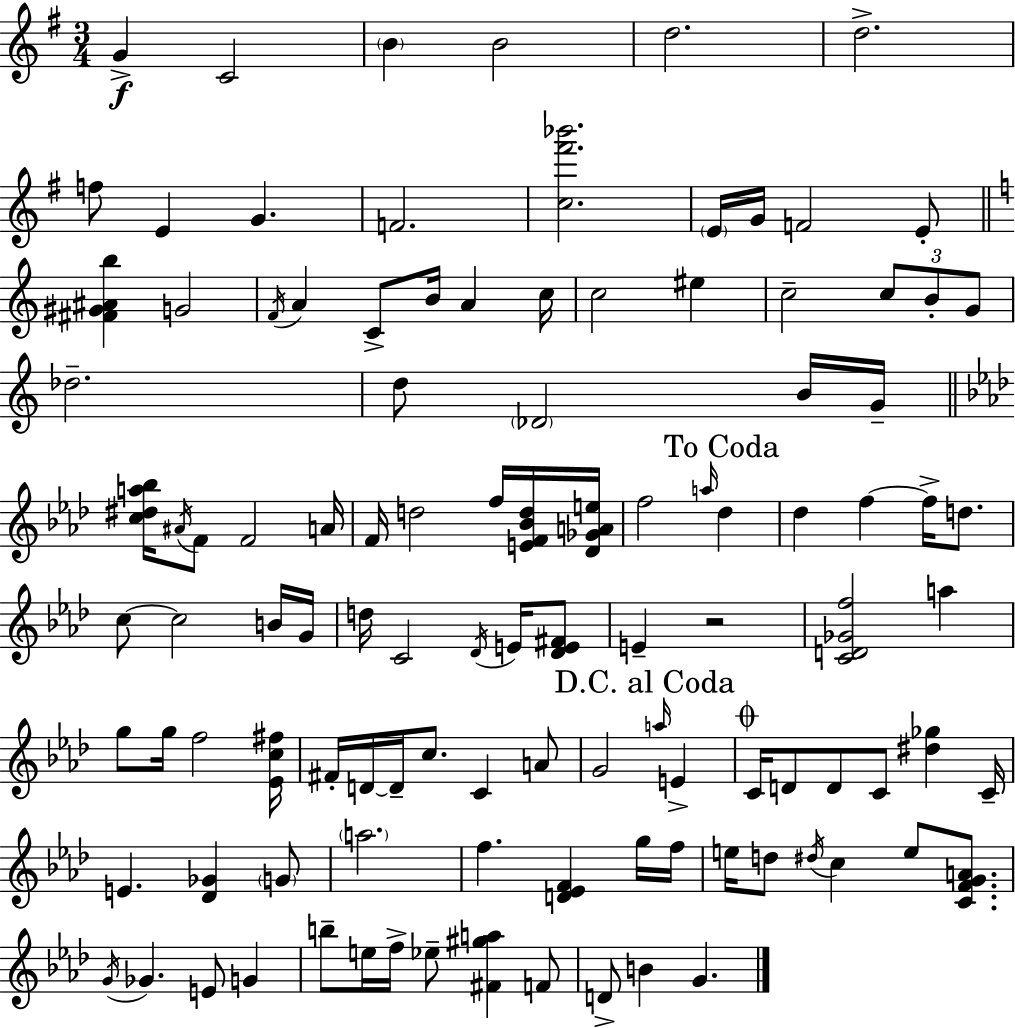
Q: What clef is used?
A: treble